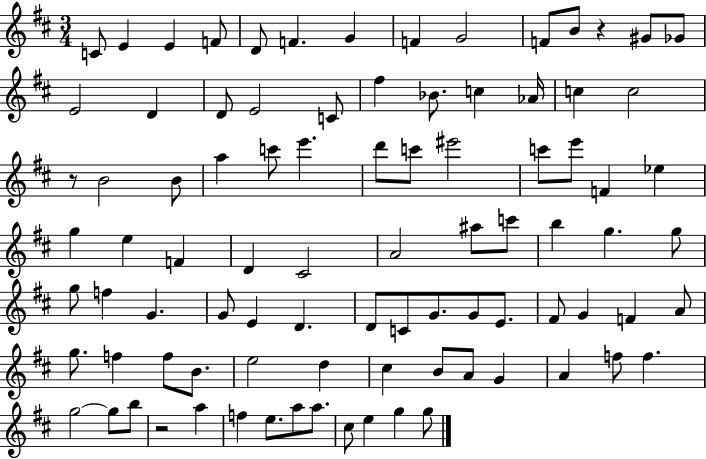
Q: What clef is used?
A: treble